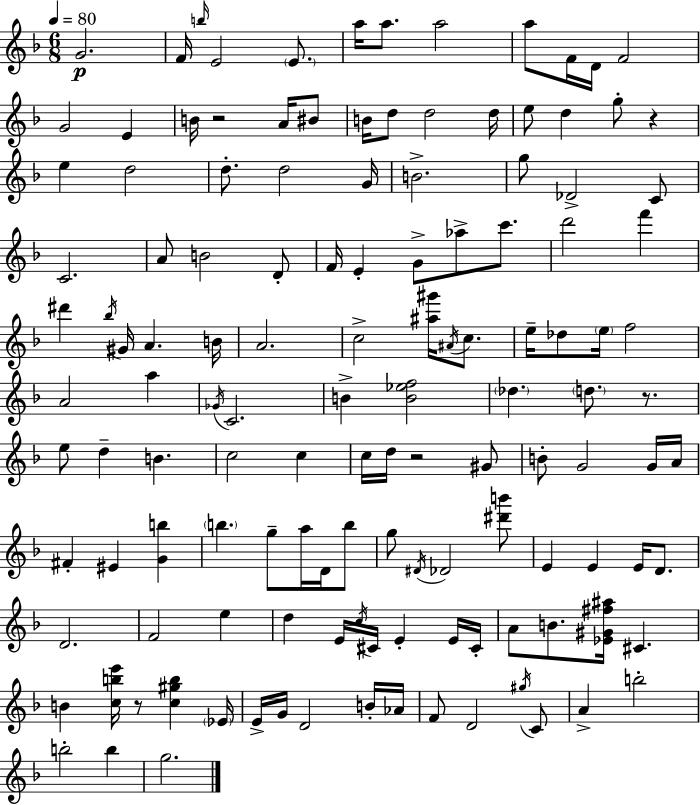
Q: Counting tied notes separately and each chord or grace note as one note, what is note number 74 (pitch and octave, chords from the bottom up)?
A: G#4